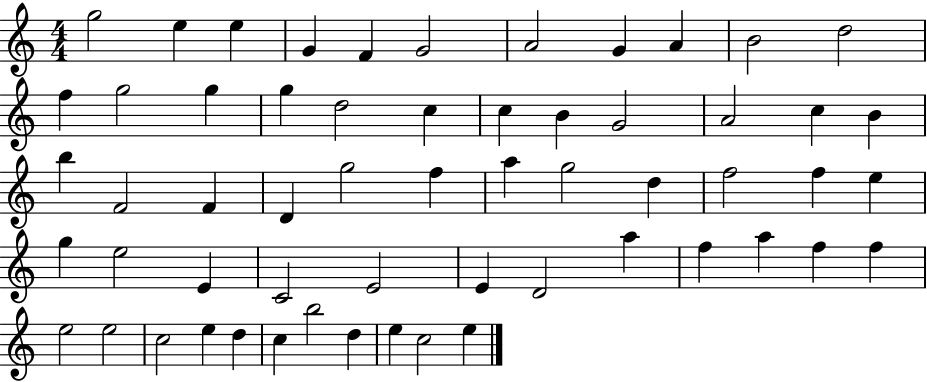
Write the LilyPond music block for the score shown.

{
  \clef treble
  \numericTimeSignature
  \time 4/4
  \key c \major
  g''2 e''4 e''4 | g'4 f'4 g'2 | a'2 g'4 a'4 | b'2 d''2 | \break f''4 g''2 g''4 | g''4 d''2 c''4 | c''4 b'4 g'2 | a'2 c''4 b'4 | \break b''4 f'2 f'4 | d'4 g''2 f''4 | a''4 g''2 d''4 | f''2 f''4 e''4 | \break g''4 e''2 e'4 | c'2 e'2 | e'4 d'2 a''4 | f''4 a''4 f''4 f''4 | \break e''2 e''2 | c''2 e''4 d''4 | c''4 b''2 d''4 | e''4 c''2 e''4 | \break \bar "|."
}